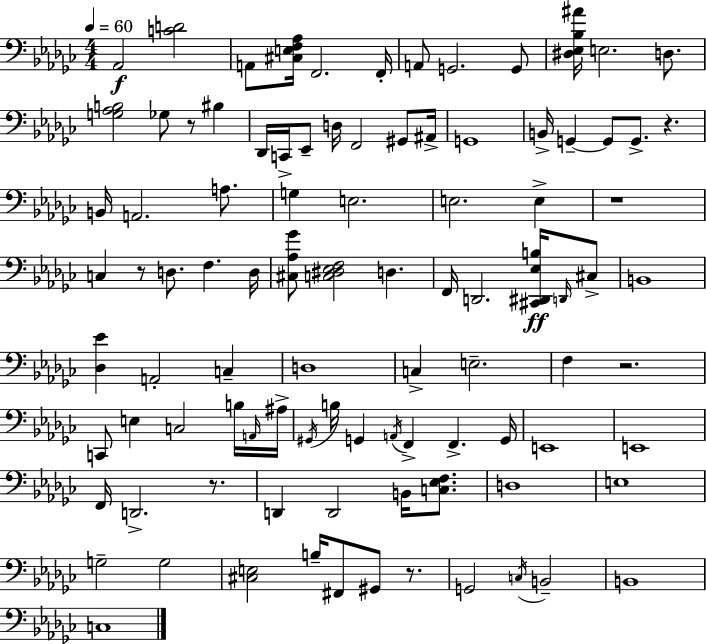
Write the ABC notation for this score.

X:1
T:
M:4/4
L:1/8
Q:1/4=60
K:Ebm clef=bass
!f!A,,4 [=C=D]4 | =A,, [^C,=E,F,_A,]/2 F,,6 .F,,/2 | =A,, =G,,6 =G,, | [^D,E,B,^A]/2 =E,6 =D,3/2 |
[=G,A,=B,]4 _G, z ^B,2 | D,,/2 !accent!=C,,/2 !tenuto!E,, =D,/2 F,,4 ^G,, !accent!^A,,/2 | =G,,8 | !accent!=B,,/2 !tenuto!=G,,2- =G,, !accent!=G,,3/2 z3 |
=B,,/2 =A,,6 =A,3/2 | =G,2 =E,6 | =E,6 !accent!=E,2 | z8 |
=C,2 z =D,3/2 F,3 =D,/2 | [^C,A,G] [=C,^D,E,F,]4 =D,3 | F,,/2 =D,,6 !ff![^C,,^D,,E,=B,]/2 {=D,,/2} !accent!^C, | =B,,8 |
[D,E]2 .=A,,4 !tenuto!=C,2 | =D,8 | !accent!=C,2 !tenuto!=E,6 | F,2 z6 |
=C,, =E,2 =C,4 =B,/2 {=A,,/2} !accent!^A,/2 | {/^G,,/2} =B,/2 =G,,2 {/=A,,/2} !accent!F,,2 !accent!F,,3 =G,,/2 | =E,,8 | =E,,8 |
F,,/2 !accent!=D,,6 z3/2 | =D,,2 =D,,4 =B,,/2 [=C,E,F,]3/2 | =D,8 | =E,8 |
!tenuto!=G,4 =G,4 | [^C,=E,]4 !tenuto!=B,/2 ^F,, ^G,, z3/2 | =G,,4 {/=C,/2} !tenuto!=B,,4 | =B,,8 |
=C,8 |]